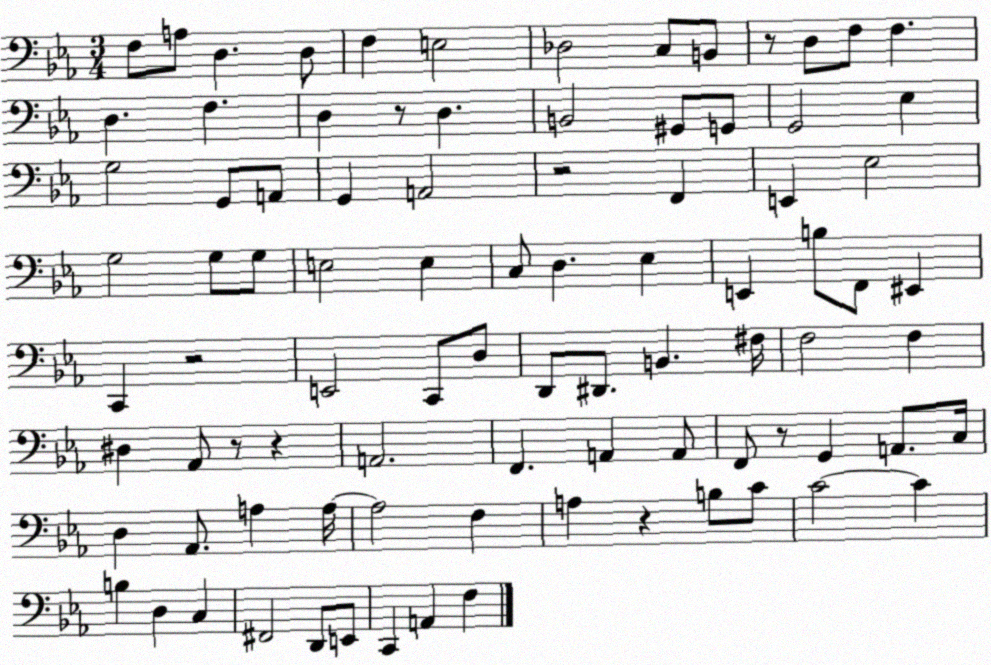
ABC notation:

X:1
T:
M:3/4
L:1/8
K:Eb clef=bass
F, =A, D,3 D, | F,2 =E,4 | _D,4 C, =B,, | z D, F, F,3 |
D,3 F,3 | D,2 z D,3 | =B,,4 ^G,, =G,, | G,,4 E,2 |
G,4 G,, =A,, | G,,2 =A,,4 | z4 F,,2 | =E,,2 _E,4 |
G,4 G, G, | =E,4 =E,2 | C, D,3 E,2 | =E,,2 =B, F,, ^E,,2 |
C,,2 z4 | =E,,4 C,, D, | D,, ^D,,3/2 =B,,3 ^F,/2 | F,4 F,2 |
^D,2 A,, z z2 | =A,,6 | F,,3 =A,,2 =A,, | F,, z G,,2 =A,,3/2 C,/2 |
D,2 A,,3/2 =A,2 =A,/2- | =A,4 F,2 | =A,2 z2 =B, C | C4- C2 |
=B,2 D,2 C,2 | ^F,,4 D,, =E,, | C,,2 =A,,2 F,2 |]